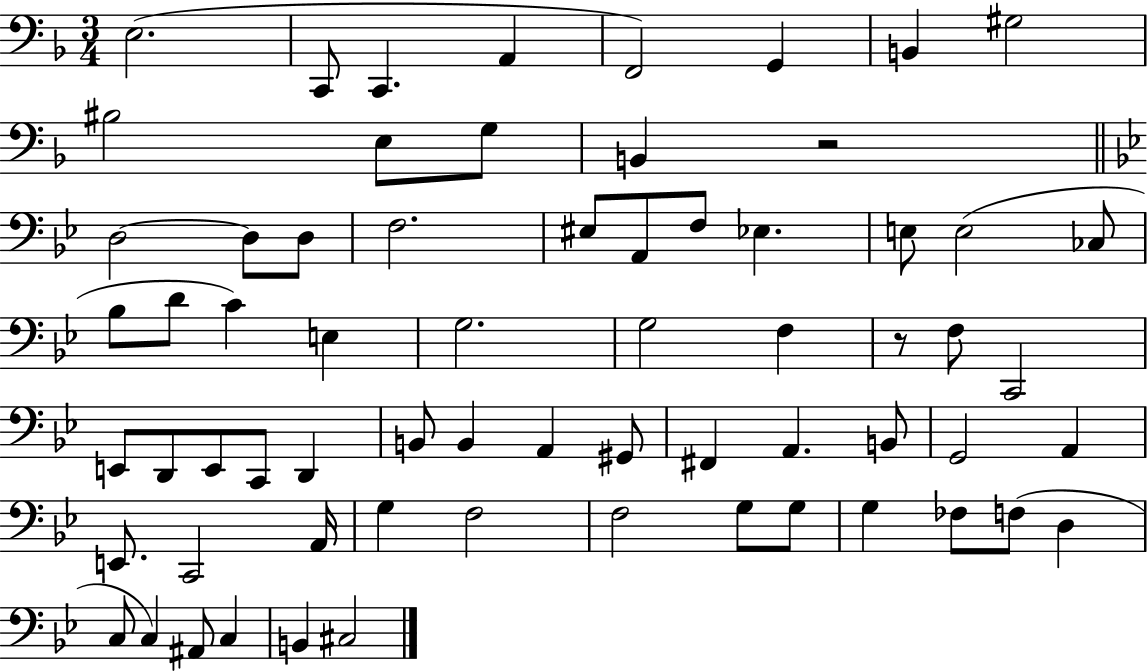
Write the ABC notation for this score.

X:1
T:
M:3/4
L:1/8
K:F clef=bass
(E,6 | C,, C,,3 A,,2 | F,,4) G,,2 | =B,,2 ^G,4 |
^B,4 E, G, | =B,,2 z4 ||
K:Gm clef=bass
D,4- D, D, | F,6 | ^E, A,, F, _E,3 | =E, (=E,4 _C, |
B, D C2) =E,2 | G,6 | G,4 F,2 | z F, C,,4 |
=E,, D,, =E,, C,, D,,2 | =B,, =B,,2 A,,2 ^G,, | ^F,,2 A,,3 =B,, | G,,4 A,,2 |
=E,,3/2 C,,4 A,,/2 | G,2 F,4 | F,4 G, G, | G,2 _F, (=F, D,2 |
C, C,2) ^A,, C,2 | =B,,2 ^C,4 |]